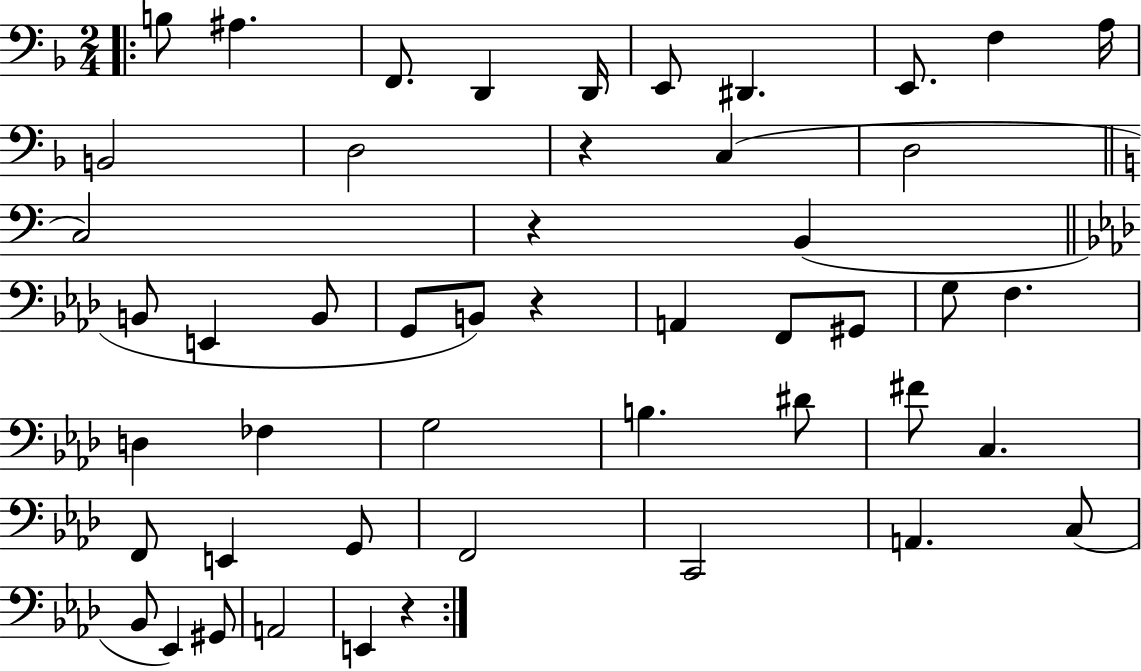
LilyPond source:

{
  \clef bass
  \numericTimeSignature
  \time 2/4
  \key f \major
  \repeat volta 2 { \bar ".|:" b8 ais4. | f,8. d,4 d,16 | e,8 dis,4. | e,8. f4 a16 | \break b,2 | d2 | r4 c4( | d2 | \break \bar "||" \break \key c \major c2) | r4 b,4( | \bar "||" \break \key aes \major b,8 e,4 b,8 | g,8 b,8) r4 | a,4 f,8 gis,8 | g8 f4. | \break d4 fes4 | g2 | b4. dis'8 | fis'8 c4. | \break f,8 e,4 g,8 | f,2 | c,2 | a,4. c8( | \break bes,8 ees,4) gis,8 | a,2 | e,4 r4 | }
}